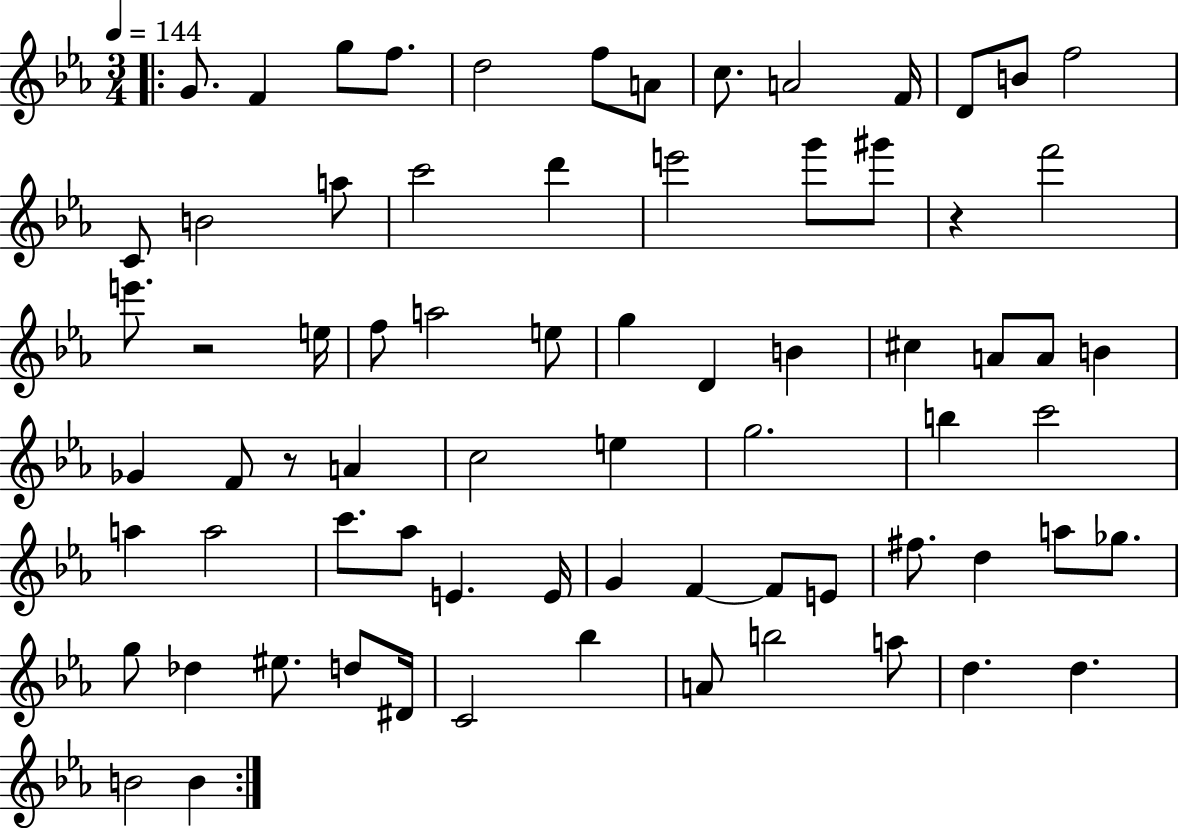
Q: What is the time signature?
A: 3/4